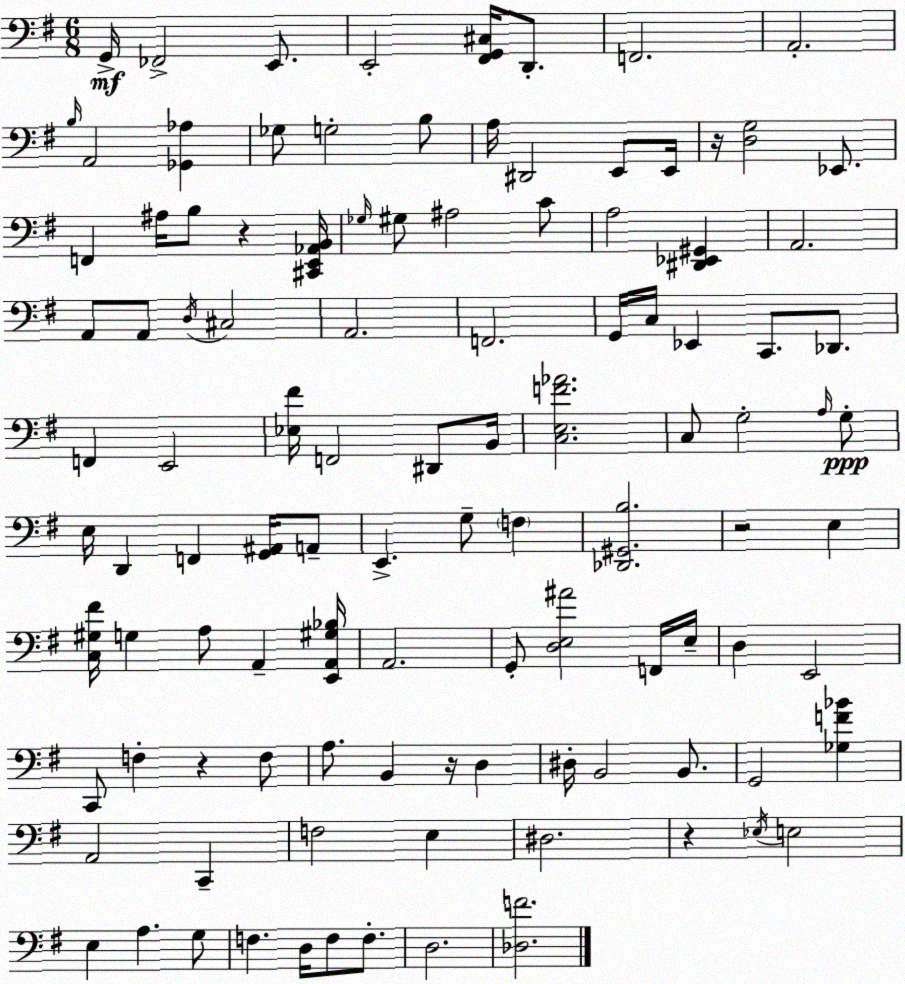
X:1
T:
M:6/8
L:1/8
K:Em clef=bass
!mf!!accent!G,,/2 !accent!_F,,4 E,,3/2 | .E,,4 [F,,G,,^C,]/2 .D,,3/2 | =F,,6 | .A,,6 |
{B,/2} A,,4 [_G,,_A,]2 | _G, .=G,4 B, | A,/2 ^D,,4 E,, E,,/2 | z/2 [D,G,]4 _E,,3/2 |
=F,,2 ^A,/2 B, z2 [^C,,E,,_A,,B,,]/2 | {_G,/2} ^G, ^A,4 C | A,4 [^D,,_E,,^G,,]2 | A,,6 |
A,, A,, {/D,/2} ^C,4 | A,,6 | =F,,6 | G,,/2 C,/2 _E,,2 C,,3/2 _D,,3/2 |
=F,,2 E,,4 | [_E,F]/2 =F,,4 ^D,, B,,/2 | [C,E,=F_A]6 | C, .G,4 {A,/2} !ppp!.G, |
E,/2 D,,2 =F,,2 [G,,^A,,]/2 !tenuto!=A,, | !accent!E,,3 !tenuto!G, =F,2 | [_D,,^G,,B,]6 | z4 E,2 |
[C,^G,F]/2 =G,2 A, !tenuto!A,,2 [E,,A,,^G,_B,]/2 | A,,6 | .G,, [D,E,^A]4 =F,,/2 !tenuto!E,/2 | D,2 E,,4 |
C,, .=F,2 z2 =F, | A,3/2 B,,2 z/2 D,2 | .^D,/2 B,,4 B,,3/2 | G,,4 [_G,=F_B]2 |
A,,4 !tenuto!C,,2 | =F,4 E,2 | ^D,6 | z2 {/_E,/2} =E,4 |
E,2 A,3 G, | =F,3 D,/2 =F, .=F,3/2 | D,6 | [_D,=F]6 |]